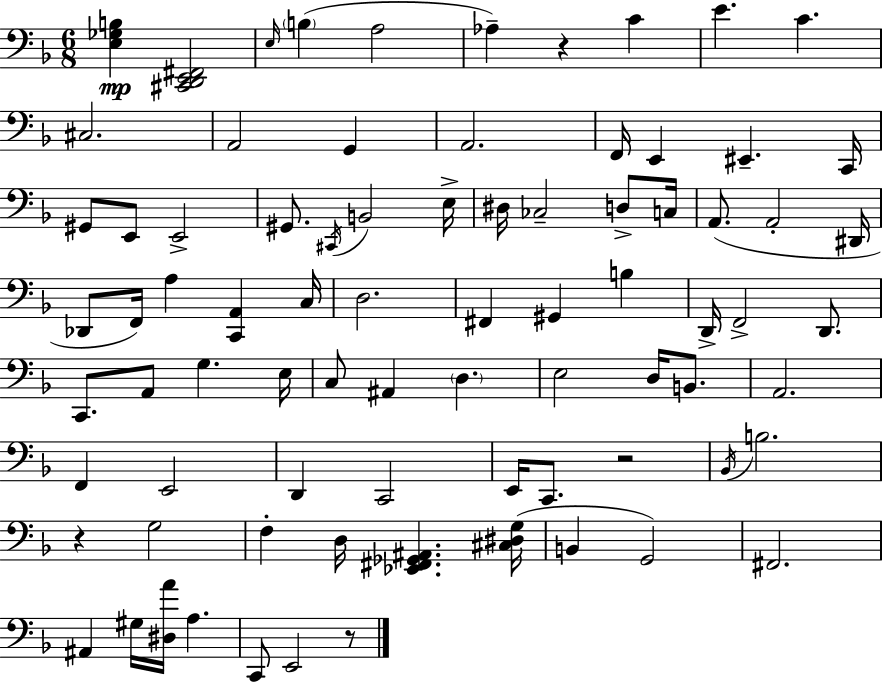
[E3,Gb3,B3]/q [C#2,D2,E2,F#2]/h {E3/s} B3/q A3/h Ab3/q R/q C4/q E4/q. C4/q. C#3/h. A2/h G2/q A2/h. F2/s E2/q E#2/q. C2/s G#2/e E2/e E2/h G#2/e. {C#2/s} B2/h E3/s D#3/s Cb3/h D3/e C3/s A2/e. A2/h D#2/s Db2/e F2/s A3/q [C2,A2]/q C3/s D3/h. F#2/q G#2/q B3/q D2/s F2/h D2/e. C2/e. A2/e G3/q. E3/s C3/e A#2/q D3/q. E3/h D3/s B2/e. A2/h. F2/q E2/h D2/q C2/h E2/s C2/e. R/h {Bb2/s} B3/h. R/q G3/h F3/q D3/s [Eb2,F#2,Gb2,A#2]/q. [C#3,D#3,G3]/s B2/q G2/h F#2/h. A#2/q G#3/s [D#3,A4]/s A3/q. C2/e E2/h R/e